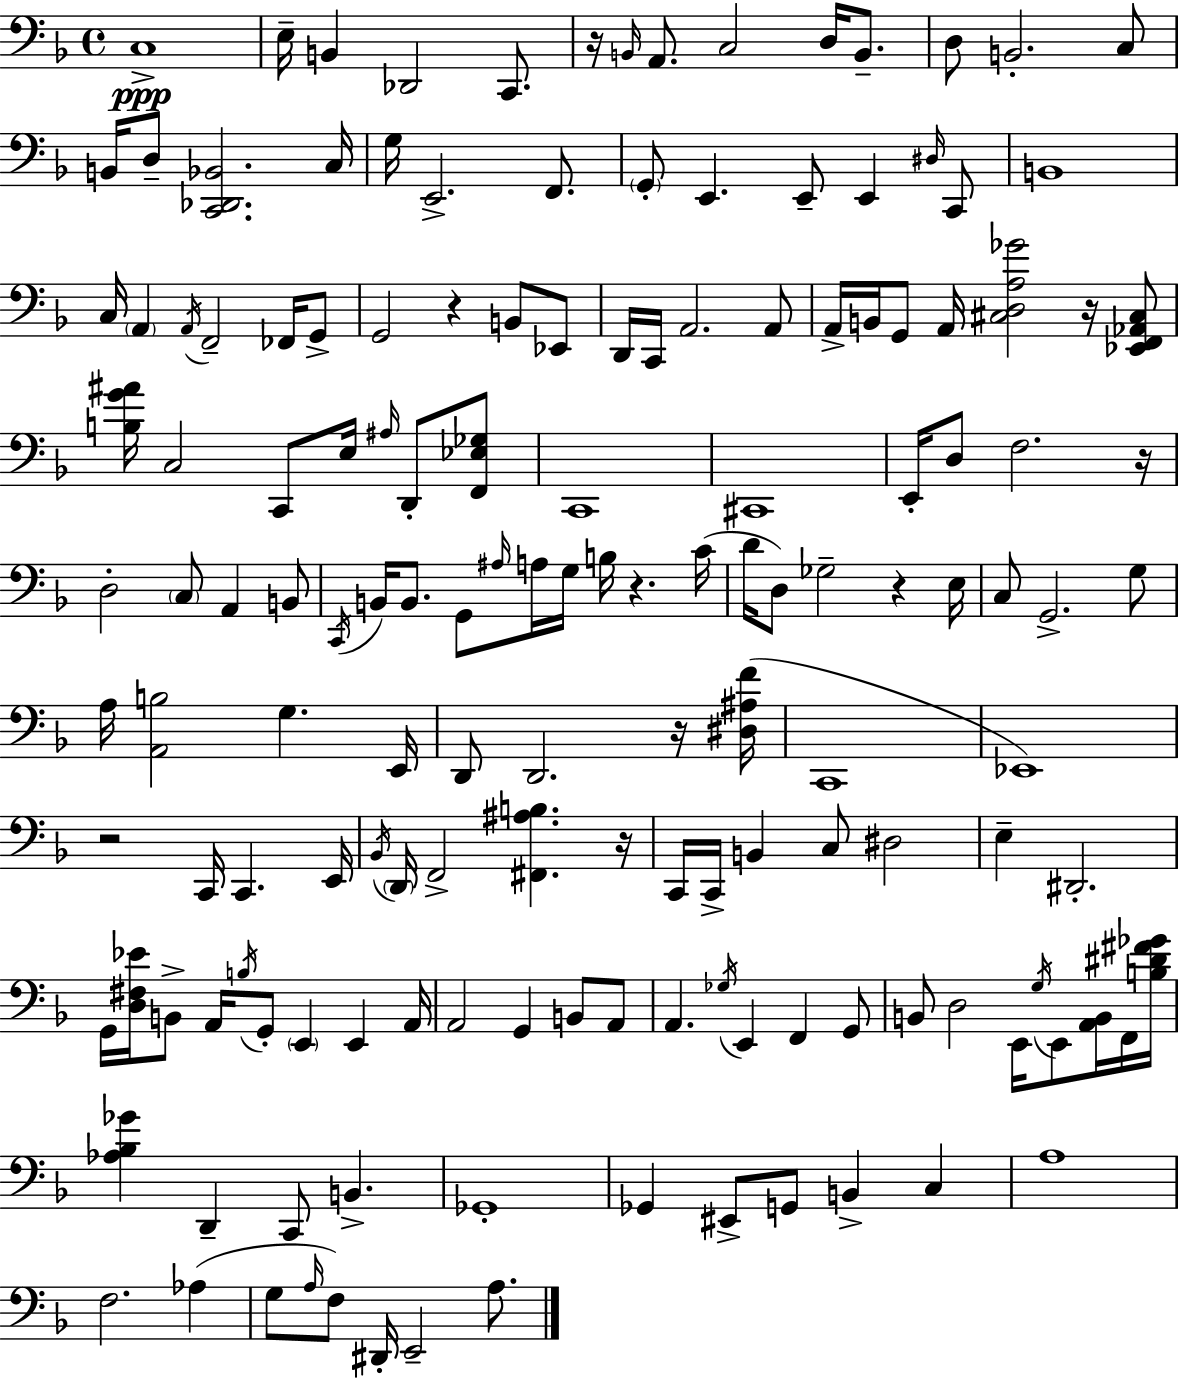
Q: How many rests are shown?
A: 9